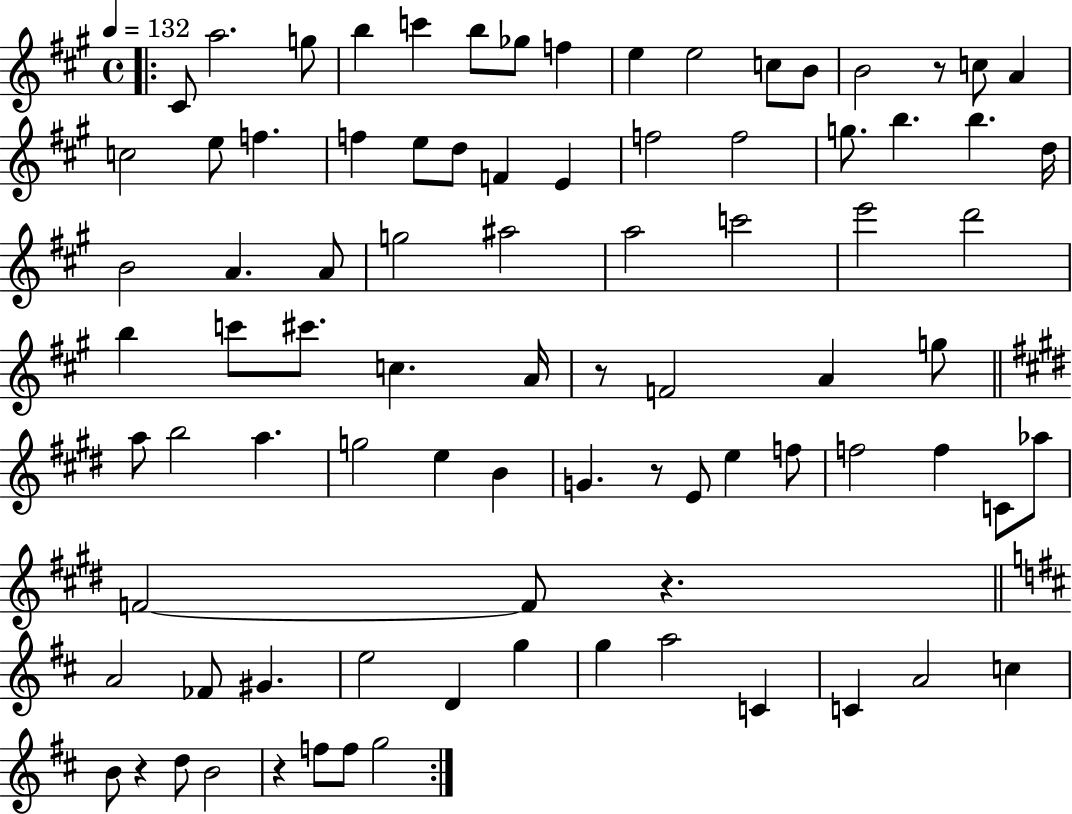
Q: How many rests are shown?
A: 6